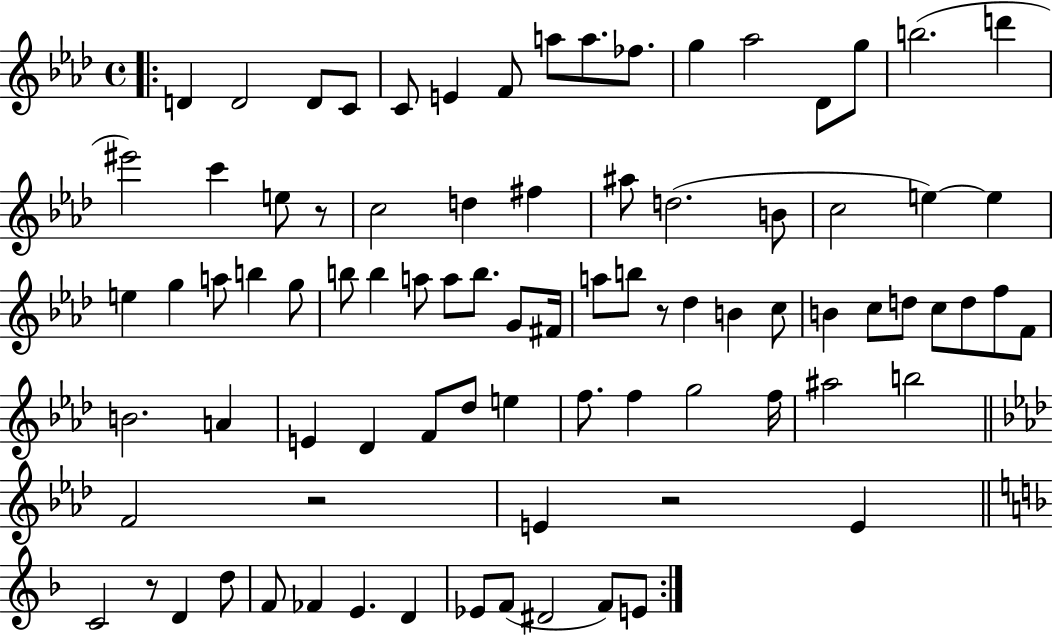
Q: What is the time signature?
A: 4/4